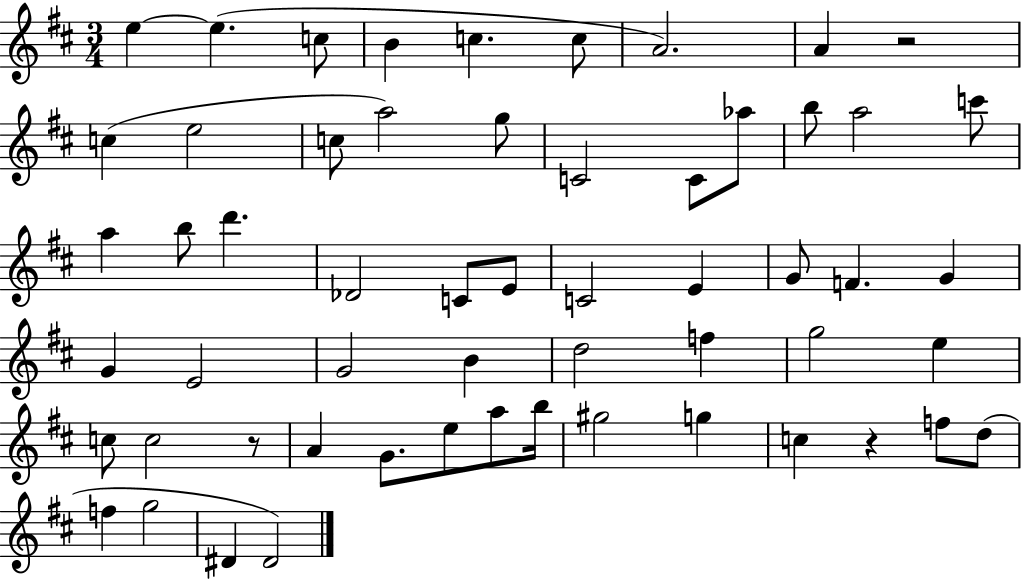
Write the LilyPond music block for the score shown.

{
  \clef treble
  \numericTimeSignature
  \time 3/4
  \key d \major
  e''4~ e''4.( c''8 | b'4 c''4. c''8 | a'2.) | a'4 r2 | \break c''4( e''2 | c''8 a''2) g''8 | c'2 c'8 aes''8 | b''8 a''2 c'''8 | \break a''4 b''8 d'''4. | des'2 c'8 e'8 | c'2 e'4 | g'8 f'4. g'4 | \break g'4 e'2 | g'2 b'4 | d''2 f''4 | g''2 e''4 | \break c''8 c''2 r8 | a'4 g'8. e''8 a''8 b''16 | gis''2 g''4 | c''4 r4 f''8 d''8( | \break f''4 g''2 | dis'4 dis'2) | \bar "|."
}